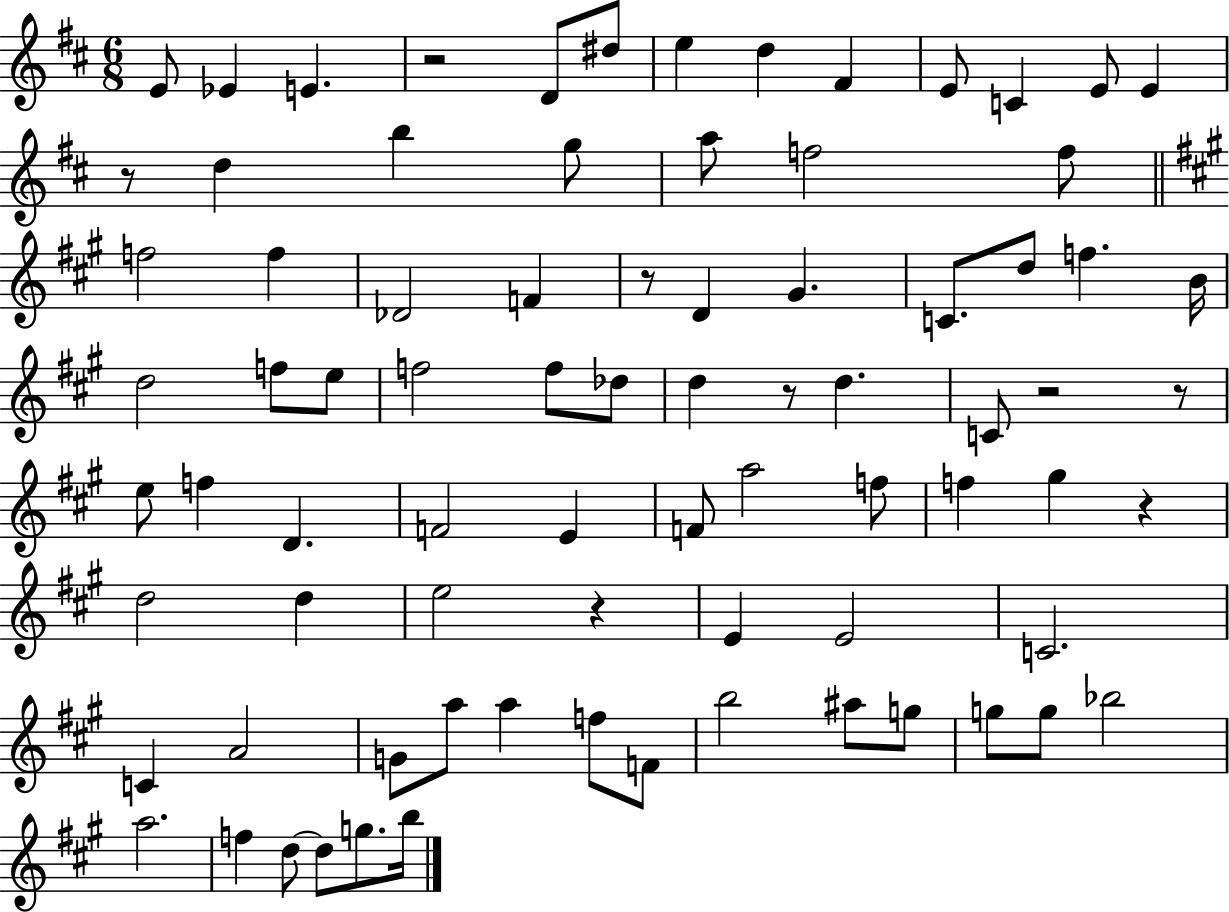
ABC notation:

X:1
T:
M:6/8
L:1/8
K:D
E _E2 =E3 | z4 D ^d | e2 d2 F2 | E =C2 E E2 |
z d2 b2 g | a =f4 =f ||
K:A
=f4 =f2 | _D4 =F2 | z D2 G3 | =C3/2 d =f3 B/2 |
d4 =f e | =f4 =f _d | d2 z d3 | =C z4 z |
e =f2 D3 | =F4 E2 | =F a4 =f | =f2 g2 z2 |
d4 d2 | e4 z2 | E2 E4 | =C6 |
=C2 A4 | =G a a2 =f =F | b4 ^a =g | =g =g _b4 |
a6 | =f2 d- d =g3/2 b/2 |]